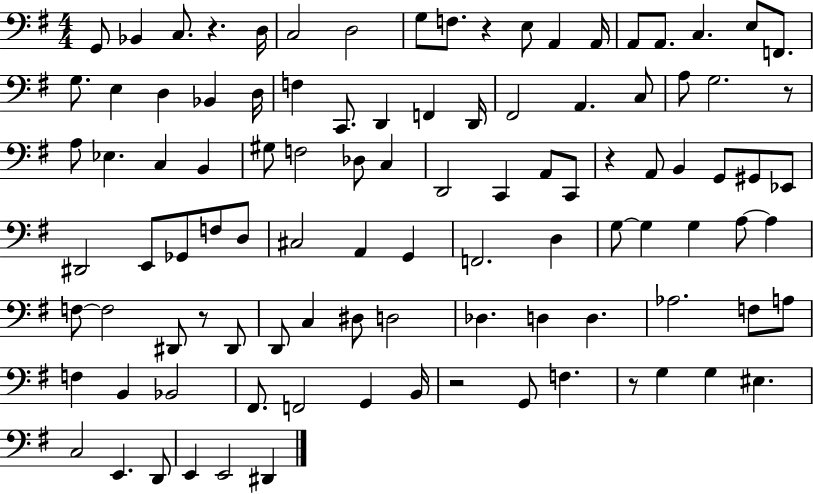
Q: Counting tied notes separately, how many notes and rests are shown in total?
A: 102